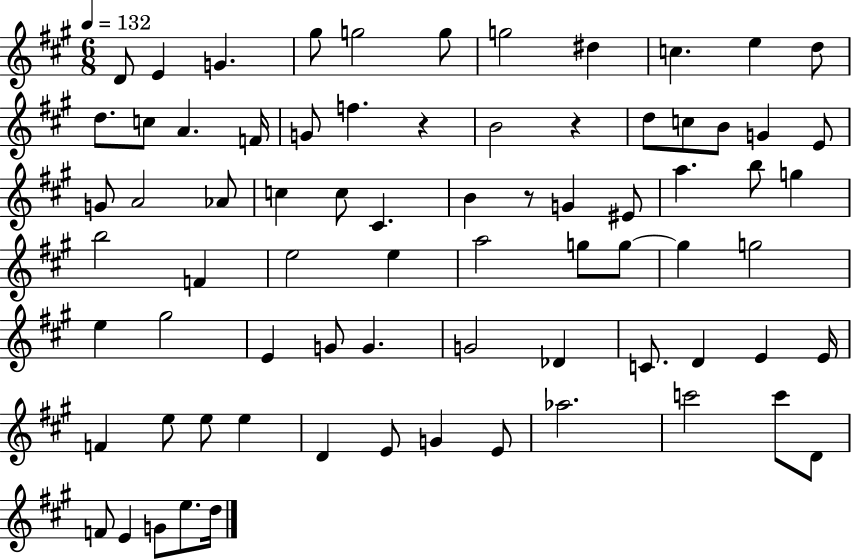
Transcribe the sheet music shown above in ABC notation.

X:1
T:
M:6/8
L:1/8
Q:1/4=132
K:A
D E2 =G3 | g =g4 =g | =g4 ^d2 | =c3 e2 d |
d3/2 =c A3 =F/2 | =G =f3 z2 | B4 z2 | d =c B =G2 E |
=G A4 _A | =c2 =c ^C3 | B2 z =G2 ^E | a3 b =g2 |
b4 =F2 | e4 e2 | a4 =g =g- | =g2 =g4 |
e2 g4 | E2 =G =G3 | =G4 _D2 | =C3/2 D2 E2 E/2 |
=F2 e e e2 | D2 E =G2 E | _a6 | =c'4 =c' D |
=F E2 =G e3/2 d/2 |]